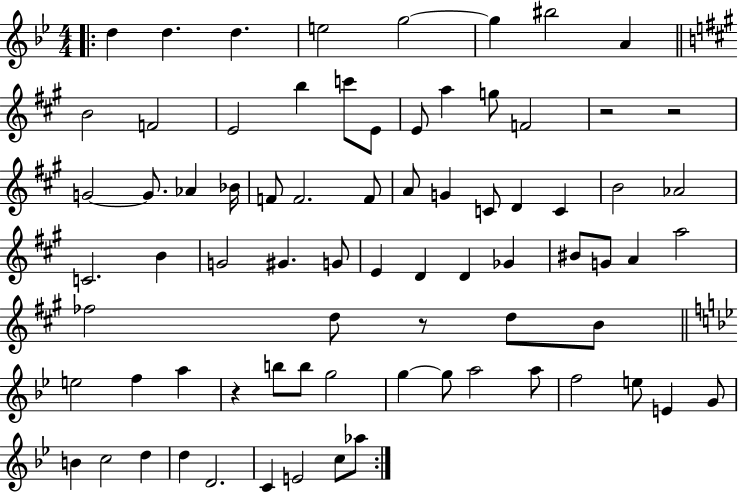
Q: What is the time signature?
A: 4/4